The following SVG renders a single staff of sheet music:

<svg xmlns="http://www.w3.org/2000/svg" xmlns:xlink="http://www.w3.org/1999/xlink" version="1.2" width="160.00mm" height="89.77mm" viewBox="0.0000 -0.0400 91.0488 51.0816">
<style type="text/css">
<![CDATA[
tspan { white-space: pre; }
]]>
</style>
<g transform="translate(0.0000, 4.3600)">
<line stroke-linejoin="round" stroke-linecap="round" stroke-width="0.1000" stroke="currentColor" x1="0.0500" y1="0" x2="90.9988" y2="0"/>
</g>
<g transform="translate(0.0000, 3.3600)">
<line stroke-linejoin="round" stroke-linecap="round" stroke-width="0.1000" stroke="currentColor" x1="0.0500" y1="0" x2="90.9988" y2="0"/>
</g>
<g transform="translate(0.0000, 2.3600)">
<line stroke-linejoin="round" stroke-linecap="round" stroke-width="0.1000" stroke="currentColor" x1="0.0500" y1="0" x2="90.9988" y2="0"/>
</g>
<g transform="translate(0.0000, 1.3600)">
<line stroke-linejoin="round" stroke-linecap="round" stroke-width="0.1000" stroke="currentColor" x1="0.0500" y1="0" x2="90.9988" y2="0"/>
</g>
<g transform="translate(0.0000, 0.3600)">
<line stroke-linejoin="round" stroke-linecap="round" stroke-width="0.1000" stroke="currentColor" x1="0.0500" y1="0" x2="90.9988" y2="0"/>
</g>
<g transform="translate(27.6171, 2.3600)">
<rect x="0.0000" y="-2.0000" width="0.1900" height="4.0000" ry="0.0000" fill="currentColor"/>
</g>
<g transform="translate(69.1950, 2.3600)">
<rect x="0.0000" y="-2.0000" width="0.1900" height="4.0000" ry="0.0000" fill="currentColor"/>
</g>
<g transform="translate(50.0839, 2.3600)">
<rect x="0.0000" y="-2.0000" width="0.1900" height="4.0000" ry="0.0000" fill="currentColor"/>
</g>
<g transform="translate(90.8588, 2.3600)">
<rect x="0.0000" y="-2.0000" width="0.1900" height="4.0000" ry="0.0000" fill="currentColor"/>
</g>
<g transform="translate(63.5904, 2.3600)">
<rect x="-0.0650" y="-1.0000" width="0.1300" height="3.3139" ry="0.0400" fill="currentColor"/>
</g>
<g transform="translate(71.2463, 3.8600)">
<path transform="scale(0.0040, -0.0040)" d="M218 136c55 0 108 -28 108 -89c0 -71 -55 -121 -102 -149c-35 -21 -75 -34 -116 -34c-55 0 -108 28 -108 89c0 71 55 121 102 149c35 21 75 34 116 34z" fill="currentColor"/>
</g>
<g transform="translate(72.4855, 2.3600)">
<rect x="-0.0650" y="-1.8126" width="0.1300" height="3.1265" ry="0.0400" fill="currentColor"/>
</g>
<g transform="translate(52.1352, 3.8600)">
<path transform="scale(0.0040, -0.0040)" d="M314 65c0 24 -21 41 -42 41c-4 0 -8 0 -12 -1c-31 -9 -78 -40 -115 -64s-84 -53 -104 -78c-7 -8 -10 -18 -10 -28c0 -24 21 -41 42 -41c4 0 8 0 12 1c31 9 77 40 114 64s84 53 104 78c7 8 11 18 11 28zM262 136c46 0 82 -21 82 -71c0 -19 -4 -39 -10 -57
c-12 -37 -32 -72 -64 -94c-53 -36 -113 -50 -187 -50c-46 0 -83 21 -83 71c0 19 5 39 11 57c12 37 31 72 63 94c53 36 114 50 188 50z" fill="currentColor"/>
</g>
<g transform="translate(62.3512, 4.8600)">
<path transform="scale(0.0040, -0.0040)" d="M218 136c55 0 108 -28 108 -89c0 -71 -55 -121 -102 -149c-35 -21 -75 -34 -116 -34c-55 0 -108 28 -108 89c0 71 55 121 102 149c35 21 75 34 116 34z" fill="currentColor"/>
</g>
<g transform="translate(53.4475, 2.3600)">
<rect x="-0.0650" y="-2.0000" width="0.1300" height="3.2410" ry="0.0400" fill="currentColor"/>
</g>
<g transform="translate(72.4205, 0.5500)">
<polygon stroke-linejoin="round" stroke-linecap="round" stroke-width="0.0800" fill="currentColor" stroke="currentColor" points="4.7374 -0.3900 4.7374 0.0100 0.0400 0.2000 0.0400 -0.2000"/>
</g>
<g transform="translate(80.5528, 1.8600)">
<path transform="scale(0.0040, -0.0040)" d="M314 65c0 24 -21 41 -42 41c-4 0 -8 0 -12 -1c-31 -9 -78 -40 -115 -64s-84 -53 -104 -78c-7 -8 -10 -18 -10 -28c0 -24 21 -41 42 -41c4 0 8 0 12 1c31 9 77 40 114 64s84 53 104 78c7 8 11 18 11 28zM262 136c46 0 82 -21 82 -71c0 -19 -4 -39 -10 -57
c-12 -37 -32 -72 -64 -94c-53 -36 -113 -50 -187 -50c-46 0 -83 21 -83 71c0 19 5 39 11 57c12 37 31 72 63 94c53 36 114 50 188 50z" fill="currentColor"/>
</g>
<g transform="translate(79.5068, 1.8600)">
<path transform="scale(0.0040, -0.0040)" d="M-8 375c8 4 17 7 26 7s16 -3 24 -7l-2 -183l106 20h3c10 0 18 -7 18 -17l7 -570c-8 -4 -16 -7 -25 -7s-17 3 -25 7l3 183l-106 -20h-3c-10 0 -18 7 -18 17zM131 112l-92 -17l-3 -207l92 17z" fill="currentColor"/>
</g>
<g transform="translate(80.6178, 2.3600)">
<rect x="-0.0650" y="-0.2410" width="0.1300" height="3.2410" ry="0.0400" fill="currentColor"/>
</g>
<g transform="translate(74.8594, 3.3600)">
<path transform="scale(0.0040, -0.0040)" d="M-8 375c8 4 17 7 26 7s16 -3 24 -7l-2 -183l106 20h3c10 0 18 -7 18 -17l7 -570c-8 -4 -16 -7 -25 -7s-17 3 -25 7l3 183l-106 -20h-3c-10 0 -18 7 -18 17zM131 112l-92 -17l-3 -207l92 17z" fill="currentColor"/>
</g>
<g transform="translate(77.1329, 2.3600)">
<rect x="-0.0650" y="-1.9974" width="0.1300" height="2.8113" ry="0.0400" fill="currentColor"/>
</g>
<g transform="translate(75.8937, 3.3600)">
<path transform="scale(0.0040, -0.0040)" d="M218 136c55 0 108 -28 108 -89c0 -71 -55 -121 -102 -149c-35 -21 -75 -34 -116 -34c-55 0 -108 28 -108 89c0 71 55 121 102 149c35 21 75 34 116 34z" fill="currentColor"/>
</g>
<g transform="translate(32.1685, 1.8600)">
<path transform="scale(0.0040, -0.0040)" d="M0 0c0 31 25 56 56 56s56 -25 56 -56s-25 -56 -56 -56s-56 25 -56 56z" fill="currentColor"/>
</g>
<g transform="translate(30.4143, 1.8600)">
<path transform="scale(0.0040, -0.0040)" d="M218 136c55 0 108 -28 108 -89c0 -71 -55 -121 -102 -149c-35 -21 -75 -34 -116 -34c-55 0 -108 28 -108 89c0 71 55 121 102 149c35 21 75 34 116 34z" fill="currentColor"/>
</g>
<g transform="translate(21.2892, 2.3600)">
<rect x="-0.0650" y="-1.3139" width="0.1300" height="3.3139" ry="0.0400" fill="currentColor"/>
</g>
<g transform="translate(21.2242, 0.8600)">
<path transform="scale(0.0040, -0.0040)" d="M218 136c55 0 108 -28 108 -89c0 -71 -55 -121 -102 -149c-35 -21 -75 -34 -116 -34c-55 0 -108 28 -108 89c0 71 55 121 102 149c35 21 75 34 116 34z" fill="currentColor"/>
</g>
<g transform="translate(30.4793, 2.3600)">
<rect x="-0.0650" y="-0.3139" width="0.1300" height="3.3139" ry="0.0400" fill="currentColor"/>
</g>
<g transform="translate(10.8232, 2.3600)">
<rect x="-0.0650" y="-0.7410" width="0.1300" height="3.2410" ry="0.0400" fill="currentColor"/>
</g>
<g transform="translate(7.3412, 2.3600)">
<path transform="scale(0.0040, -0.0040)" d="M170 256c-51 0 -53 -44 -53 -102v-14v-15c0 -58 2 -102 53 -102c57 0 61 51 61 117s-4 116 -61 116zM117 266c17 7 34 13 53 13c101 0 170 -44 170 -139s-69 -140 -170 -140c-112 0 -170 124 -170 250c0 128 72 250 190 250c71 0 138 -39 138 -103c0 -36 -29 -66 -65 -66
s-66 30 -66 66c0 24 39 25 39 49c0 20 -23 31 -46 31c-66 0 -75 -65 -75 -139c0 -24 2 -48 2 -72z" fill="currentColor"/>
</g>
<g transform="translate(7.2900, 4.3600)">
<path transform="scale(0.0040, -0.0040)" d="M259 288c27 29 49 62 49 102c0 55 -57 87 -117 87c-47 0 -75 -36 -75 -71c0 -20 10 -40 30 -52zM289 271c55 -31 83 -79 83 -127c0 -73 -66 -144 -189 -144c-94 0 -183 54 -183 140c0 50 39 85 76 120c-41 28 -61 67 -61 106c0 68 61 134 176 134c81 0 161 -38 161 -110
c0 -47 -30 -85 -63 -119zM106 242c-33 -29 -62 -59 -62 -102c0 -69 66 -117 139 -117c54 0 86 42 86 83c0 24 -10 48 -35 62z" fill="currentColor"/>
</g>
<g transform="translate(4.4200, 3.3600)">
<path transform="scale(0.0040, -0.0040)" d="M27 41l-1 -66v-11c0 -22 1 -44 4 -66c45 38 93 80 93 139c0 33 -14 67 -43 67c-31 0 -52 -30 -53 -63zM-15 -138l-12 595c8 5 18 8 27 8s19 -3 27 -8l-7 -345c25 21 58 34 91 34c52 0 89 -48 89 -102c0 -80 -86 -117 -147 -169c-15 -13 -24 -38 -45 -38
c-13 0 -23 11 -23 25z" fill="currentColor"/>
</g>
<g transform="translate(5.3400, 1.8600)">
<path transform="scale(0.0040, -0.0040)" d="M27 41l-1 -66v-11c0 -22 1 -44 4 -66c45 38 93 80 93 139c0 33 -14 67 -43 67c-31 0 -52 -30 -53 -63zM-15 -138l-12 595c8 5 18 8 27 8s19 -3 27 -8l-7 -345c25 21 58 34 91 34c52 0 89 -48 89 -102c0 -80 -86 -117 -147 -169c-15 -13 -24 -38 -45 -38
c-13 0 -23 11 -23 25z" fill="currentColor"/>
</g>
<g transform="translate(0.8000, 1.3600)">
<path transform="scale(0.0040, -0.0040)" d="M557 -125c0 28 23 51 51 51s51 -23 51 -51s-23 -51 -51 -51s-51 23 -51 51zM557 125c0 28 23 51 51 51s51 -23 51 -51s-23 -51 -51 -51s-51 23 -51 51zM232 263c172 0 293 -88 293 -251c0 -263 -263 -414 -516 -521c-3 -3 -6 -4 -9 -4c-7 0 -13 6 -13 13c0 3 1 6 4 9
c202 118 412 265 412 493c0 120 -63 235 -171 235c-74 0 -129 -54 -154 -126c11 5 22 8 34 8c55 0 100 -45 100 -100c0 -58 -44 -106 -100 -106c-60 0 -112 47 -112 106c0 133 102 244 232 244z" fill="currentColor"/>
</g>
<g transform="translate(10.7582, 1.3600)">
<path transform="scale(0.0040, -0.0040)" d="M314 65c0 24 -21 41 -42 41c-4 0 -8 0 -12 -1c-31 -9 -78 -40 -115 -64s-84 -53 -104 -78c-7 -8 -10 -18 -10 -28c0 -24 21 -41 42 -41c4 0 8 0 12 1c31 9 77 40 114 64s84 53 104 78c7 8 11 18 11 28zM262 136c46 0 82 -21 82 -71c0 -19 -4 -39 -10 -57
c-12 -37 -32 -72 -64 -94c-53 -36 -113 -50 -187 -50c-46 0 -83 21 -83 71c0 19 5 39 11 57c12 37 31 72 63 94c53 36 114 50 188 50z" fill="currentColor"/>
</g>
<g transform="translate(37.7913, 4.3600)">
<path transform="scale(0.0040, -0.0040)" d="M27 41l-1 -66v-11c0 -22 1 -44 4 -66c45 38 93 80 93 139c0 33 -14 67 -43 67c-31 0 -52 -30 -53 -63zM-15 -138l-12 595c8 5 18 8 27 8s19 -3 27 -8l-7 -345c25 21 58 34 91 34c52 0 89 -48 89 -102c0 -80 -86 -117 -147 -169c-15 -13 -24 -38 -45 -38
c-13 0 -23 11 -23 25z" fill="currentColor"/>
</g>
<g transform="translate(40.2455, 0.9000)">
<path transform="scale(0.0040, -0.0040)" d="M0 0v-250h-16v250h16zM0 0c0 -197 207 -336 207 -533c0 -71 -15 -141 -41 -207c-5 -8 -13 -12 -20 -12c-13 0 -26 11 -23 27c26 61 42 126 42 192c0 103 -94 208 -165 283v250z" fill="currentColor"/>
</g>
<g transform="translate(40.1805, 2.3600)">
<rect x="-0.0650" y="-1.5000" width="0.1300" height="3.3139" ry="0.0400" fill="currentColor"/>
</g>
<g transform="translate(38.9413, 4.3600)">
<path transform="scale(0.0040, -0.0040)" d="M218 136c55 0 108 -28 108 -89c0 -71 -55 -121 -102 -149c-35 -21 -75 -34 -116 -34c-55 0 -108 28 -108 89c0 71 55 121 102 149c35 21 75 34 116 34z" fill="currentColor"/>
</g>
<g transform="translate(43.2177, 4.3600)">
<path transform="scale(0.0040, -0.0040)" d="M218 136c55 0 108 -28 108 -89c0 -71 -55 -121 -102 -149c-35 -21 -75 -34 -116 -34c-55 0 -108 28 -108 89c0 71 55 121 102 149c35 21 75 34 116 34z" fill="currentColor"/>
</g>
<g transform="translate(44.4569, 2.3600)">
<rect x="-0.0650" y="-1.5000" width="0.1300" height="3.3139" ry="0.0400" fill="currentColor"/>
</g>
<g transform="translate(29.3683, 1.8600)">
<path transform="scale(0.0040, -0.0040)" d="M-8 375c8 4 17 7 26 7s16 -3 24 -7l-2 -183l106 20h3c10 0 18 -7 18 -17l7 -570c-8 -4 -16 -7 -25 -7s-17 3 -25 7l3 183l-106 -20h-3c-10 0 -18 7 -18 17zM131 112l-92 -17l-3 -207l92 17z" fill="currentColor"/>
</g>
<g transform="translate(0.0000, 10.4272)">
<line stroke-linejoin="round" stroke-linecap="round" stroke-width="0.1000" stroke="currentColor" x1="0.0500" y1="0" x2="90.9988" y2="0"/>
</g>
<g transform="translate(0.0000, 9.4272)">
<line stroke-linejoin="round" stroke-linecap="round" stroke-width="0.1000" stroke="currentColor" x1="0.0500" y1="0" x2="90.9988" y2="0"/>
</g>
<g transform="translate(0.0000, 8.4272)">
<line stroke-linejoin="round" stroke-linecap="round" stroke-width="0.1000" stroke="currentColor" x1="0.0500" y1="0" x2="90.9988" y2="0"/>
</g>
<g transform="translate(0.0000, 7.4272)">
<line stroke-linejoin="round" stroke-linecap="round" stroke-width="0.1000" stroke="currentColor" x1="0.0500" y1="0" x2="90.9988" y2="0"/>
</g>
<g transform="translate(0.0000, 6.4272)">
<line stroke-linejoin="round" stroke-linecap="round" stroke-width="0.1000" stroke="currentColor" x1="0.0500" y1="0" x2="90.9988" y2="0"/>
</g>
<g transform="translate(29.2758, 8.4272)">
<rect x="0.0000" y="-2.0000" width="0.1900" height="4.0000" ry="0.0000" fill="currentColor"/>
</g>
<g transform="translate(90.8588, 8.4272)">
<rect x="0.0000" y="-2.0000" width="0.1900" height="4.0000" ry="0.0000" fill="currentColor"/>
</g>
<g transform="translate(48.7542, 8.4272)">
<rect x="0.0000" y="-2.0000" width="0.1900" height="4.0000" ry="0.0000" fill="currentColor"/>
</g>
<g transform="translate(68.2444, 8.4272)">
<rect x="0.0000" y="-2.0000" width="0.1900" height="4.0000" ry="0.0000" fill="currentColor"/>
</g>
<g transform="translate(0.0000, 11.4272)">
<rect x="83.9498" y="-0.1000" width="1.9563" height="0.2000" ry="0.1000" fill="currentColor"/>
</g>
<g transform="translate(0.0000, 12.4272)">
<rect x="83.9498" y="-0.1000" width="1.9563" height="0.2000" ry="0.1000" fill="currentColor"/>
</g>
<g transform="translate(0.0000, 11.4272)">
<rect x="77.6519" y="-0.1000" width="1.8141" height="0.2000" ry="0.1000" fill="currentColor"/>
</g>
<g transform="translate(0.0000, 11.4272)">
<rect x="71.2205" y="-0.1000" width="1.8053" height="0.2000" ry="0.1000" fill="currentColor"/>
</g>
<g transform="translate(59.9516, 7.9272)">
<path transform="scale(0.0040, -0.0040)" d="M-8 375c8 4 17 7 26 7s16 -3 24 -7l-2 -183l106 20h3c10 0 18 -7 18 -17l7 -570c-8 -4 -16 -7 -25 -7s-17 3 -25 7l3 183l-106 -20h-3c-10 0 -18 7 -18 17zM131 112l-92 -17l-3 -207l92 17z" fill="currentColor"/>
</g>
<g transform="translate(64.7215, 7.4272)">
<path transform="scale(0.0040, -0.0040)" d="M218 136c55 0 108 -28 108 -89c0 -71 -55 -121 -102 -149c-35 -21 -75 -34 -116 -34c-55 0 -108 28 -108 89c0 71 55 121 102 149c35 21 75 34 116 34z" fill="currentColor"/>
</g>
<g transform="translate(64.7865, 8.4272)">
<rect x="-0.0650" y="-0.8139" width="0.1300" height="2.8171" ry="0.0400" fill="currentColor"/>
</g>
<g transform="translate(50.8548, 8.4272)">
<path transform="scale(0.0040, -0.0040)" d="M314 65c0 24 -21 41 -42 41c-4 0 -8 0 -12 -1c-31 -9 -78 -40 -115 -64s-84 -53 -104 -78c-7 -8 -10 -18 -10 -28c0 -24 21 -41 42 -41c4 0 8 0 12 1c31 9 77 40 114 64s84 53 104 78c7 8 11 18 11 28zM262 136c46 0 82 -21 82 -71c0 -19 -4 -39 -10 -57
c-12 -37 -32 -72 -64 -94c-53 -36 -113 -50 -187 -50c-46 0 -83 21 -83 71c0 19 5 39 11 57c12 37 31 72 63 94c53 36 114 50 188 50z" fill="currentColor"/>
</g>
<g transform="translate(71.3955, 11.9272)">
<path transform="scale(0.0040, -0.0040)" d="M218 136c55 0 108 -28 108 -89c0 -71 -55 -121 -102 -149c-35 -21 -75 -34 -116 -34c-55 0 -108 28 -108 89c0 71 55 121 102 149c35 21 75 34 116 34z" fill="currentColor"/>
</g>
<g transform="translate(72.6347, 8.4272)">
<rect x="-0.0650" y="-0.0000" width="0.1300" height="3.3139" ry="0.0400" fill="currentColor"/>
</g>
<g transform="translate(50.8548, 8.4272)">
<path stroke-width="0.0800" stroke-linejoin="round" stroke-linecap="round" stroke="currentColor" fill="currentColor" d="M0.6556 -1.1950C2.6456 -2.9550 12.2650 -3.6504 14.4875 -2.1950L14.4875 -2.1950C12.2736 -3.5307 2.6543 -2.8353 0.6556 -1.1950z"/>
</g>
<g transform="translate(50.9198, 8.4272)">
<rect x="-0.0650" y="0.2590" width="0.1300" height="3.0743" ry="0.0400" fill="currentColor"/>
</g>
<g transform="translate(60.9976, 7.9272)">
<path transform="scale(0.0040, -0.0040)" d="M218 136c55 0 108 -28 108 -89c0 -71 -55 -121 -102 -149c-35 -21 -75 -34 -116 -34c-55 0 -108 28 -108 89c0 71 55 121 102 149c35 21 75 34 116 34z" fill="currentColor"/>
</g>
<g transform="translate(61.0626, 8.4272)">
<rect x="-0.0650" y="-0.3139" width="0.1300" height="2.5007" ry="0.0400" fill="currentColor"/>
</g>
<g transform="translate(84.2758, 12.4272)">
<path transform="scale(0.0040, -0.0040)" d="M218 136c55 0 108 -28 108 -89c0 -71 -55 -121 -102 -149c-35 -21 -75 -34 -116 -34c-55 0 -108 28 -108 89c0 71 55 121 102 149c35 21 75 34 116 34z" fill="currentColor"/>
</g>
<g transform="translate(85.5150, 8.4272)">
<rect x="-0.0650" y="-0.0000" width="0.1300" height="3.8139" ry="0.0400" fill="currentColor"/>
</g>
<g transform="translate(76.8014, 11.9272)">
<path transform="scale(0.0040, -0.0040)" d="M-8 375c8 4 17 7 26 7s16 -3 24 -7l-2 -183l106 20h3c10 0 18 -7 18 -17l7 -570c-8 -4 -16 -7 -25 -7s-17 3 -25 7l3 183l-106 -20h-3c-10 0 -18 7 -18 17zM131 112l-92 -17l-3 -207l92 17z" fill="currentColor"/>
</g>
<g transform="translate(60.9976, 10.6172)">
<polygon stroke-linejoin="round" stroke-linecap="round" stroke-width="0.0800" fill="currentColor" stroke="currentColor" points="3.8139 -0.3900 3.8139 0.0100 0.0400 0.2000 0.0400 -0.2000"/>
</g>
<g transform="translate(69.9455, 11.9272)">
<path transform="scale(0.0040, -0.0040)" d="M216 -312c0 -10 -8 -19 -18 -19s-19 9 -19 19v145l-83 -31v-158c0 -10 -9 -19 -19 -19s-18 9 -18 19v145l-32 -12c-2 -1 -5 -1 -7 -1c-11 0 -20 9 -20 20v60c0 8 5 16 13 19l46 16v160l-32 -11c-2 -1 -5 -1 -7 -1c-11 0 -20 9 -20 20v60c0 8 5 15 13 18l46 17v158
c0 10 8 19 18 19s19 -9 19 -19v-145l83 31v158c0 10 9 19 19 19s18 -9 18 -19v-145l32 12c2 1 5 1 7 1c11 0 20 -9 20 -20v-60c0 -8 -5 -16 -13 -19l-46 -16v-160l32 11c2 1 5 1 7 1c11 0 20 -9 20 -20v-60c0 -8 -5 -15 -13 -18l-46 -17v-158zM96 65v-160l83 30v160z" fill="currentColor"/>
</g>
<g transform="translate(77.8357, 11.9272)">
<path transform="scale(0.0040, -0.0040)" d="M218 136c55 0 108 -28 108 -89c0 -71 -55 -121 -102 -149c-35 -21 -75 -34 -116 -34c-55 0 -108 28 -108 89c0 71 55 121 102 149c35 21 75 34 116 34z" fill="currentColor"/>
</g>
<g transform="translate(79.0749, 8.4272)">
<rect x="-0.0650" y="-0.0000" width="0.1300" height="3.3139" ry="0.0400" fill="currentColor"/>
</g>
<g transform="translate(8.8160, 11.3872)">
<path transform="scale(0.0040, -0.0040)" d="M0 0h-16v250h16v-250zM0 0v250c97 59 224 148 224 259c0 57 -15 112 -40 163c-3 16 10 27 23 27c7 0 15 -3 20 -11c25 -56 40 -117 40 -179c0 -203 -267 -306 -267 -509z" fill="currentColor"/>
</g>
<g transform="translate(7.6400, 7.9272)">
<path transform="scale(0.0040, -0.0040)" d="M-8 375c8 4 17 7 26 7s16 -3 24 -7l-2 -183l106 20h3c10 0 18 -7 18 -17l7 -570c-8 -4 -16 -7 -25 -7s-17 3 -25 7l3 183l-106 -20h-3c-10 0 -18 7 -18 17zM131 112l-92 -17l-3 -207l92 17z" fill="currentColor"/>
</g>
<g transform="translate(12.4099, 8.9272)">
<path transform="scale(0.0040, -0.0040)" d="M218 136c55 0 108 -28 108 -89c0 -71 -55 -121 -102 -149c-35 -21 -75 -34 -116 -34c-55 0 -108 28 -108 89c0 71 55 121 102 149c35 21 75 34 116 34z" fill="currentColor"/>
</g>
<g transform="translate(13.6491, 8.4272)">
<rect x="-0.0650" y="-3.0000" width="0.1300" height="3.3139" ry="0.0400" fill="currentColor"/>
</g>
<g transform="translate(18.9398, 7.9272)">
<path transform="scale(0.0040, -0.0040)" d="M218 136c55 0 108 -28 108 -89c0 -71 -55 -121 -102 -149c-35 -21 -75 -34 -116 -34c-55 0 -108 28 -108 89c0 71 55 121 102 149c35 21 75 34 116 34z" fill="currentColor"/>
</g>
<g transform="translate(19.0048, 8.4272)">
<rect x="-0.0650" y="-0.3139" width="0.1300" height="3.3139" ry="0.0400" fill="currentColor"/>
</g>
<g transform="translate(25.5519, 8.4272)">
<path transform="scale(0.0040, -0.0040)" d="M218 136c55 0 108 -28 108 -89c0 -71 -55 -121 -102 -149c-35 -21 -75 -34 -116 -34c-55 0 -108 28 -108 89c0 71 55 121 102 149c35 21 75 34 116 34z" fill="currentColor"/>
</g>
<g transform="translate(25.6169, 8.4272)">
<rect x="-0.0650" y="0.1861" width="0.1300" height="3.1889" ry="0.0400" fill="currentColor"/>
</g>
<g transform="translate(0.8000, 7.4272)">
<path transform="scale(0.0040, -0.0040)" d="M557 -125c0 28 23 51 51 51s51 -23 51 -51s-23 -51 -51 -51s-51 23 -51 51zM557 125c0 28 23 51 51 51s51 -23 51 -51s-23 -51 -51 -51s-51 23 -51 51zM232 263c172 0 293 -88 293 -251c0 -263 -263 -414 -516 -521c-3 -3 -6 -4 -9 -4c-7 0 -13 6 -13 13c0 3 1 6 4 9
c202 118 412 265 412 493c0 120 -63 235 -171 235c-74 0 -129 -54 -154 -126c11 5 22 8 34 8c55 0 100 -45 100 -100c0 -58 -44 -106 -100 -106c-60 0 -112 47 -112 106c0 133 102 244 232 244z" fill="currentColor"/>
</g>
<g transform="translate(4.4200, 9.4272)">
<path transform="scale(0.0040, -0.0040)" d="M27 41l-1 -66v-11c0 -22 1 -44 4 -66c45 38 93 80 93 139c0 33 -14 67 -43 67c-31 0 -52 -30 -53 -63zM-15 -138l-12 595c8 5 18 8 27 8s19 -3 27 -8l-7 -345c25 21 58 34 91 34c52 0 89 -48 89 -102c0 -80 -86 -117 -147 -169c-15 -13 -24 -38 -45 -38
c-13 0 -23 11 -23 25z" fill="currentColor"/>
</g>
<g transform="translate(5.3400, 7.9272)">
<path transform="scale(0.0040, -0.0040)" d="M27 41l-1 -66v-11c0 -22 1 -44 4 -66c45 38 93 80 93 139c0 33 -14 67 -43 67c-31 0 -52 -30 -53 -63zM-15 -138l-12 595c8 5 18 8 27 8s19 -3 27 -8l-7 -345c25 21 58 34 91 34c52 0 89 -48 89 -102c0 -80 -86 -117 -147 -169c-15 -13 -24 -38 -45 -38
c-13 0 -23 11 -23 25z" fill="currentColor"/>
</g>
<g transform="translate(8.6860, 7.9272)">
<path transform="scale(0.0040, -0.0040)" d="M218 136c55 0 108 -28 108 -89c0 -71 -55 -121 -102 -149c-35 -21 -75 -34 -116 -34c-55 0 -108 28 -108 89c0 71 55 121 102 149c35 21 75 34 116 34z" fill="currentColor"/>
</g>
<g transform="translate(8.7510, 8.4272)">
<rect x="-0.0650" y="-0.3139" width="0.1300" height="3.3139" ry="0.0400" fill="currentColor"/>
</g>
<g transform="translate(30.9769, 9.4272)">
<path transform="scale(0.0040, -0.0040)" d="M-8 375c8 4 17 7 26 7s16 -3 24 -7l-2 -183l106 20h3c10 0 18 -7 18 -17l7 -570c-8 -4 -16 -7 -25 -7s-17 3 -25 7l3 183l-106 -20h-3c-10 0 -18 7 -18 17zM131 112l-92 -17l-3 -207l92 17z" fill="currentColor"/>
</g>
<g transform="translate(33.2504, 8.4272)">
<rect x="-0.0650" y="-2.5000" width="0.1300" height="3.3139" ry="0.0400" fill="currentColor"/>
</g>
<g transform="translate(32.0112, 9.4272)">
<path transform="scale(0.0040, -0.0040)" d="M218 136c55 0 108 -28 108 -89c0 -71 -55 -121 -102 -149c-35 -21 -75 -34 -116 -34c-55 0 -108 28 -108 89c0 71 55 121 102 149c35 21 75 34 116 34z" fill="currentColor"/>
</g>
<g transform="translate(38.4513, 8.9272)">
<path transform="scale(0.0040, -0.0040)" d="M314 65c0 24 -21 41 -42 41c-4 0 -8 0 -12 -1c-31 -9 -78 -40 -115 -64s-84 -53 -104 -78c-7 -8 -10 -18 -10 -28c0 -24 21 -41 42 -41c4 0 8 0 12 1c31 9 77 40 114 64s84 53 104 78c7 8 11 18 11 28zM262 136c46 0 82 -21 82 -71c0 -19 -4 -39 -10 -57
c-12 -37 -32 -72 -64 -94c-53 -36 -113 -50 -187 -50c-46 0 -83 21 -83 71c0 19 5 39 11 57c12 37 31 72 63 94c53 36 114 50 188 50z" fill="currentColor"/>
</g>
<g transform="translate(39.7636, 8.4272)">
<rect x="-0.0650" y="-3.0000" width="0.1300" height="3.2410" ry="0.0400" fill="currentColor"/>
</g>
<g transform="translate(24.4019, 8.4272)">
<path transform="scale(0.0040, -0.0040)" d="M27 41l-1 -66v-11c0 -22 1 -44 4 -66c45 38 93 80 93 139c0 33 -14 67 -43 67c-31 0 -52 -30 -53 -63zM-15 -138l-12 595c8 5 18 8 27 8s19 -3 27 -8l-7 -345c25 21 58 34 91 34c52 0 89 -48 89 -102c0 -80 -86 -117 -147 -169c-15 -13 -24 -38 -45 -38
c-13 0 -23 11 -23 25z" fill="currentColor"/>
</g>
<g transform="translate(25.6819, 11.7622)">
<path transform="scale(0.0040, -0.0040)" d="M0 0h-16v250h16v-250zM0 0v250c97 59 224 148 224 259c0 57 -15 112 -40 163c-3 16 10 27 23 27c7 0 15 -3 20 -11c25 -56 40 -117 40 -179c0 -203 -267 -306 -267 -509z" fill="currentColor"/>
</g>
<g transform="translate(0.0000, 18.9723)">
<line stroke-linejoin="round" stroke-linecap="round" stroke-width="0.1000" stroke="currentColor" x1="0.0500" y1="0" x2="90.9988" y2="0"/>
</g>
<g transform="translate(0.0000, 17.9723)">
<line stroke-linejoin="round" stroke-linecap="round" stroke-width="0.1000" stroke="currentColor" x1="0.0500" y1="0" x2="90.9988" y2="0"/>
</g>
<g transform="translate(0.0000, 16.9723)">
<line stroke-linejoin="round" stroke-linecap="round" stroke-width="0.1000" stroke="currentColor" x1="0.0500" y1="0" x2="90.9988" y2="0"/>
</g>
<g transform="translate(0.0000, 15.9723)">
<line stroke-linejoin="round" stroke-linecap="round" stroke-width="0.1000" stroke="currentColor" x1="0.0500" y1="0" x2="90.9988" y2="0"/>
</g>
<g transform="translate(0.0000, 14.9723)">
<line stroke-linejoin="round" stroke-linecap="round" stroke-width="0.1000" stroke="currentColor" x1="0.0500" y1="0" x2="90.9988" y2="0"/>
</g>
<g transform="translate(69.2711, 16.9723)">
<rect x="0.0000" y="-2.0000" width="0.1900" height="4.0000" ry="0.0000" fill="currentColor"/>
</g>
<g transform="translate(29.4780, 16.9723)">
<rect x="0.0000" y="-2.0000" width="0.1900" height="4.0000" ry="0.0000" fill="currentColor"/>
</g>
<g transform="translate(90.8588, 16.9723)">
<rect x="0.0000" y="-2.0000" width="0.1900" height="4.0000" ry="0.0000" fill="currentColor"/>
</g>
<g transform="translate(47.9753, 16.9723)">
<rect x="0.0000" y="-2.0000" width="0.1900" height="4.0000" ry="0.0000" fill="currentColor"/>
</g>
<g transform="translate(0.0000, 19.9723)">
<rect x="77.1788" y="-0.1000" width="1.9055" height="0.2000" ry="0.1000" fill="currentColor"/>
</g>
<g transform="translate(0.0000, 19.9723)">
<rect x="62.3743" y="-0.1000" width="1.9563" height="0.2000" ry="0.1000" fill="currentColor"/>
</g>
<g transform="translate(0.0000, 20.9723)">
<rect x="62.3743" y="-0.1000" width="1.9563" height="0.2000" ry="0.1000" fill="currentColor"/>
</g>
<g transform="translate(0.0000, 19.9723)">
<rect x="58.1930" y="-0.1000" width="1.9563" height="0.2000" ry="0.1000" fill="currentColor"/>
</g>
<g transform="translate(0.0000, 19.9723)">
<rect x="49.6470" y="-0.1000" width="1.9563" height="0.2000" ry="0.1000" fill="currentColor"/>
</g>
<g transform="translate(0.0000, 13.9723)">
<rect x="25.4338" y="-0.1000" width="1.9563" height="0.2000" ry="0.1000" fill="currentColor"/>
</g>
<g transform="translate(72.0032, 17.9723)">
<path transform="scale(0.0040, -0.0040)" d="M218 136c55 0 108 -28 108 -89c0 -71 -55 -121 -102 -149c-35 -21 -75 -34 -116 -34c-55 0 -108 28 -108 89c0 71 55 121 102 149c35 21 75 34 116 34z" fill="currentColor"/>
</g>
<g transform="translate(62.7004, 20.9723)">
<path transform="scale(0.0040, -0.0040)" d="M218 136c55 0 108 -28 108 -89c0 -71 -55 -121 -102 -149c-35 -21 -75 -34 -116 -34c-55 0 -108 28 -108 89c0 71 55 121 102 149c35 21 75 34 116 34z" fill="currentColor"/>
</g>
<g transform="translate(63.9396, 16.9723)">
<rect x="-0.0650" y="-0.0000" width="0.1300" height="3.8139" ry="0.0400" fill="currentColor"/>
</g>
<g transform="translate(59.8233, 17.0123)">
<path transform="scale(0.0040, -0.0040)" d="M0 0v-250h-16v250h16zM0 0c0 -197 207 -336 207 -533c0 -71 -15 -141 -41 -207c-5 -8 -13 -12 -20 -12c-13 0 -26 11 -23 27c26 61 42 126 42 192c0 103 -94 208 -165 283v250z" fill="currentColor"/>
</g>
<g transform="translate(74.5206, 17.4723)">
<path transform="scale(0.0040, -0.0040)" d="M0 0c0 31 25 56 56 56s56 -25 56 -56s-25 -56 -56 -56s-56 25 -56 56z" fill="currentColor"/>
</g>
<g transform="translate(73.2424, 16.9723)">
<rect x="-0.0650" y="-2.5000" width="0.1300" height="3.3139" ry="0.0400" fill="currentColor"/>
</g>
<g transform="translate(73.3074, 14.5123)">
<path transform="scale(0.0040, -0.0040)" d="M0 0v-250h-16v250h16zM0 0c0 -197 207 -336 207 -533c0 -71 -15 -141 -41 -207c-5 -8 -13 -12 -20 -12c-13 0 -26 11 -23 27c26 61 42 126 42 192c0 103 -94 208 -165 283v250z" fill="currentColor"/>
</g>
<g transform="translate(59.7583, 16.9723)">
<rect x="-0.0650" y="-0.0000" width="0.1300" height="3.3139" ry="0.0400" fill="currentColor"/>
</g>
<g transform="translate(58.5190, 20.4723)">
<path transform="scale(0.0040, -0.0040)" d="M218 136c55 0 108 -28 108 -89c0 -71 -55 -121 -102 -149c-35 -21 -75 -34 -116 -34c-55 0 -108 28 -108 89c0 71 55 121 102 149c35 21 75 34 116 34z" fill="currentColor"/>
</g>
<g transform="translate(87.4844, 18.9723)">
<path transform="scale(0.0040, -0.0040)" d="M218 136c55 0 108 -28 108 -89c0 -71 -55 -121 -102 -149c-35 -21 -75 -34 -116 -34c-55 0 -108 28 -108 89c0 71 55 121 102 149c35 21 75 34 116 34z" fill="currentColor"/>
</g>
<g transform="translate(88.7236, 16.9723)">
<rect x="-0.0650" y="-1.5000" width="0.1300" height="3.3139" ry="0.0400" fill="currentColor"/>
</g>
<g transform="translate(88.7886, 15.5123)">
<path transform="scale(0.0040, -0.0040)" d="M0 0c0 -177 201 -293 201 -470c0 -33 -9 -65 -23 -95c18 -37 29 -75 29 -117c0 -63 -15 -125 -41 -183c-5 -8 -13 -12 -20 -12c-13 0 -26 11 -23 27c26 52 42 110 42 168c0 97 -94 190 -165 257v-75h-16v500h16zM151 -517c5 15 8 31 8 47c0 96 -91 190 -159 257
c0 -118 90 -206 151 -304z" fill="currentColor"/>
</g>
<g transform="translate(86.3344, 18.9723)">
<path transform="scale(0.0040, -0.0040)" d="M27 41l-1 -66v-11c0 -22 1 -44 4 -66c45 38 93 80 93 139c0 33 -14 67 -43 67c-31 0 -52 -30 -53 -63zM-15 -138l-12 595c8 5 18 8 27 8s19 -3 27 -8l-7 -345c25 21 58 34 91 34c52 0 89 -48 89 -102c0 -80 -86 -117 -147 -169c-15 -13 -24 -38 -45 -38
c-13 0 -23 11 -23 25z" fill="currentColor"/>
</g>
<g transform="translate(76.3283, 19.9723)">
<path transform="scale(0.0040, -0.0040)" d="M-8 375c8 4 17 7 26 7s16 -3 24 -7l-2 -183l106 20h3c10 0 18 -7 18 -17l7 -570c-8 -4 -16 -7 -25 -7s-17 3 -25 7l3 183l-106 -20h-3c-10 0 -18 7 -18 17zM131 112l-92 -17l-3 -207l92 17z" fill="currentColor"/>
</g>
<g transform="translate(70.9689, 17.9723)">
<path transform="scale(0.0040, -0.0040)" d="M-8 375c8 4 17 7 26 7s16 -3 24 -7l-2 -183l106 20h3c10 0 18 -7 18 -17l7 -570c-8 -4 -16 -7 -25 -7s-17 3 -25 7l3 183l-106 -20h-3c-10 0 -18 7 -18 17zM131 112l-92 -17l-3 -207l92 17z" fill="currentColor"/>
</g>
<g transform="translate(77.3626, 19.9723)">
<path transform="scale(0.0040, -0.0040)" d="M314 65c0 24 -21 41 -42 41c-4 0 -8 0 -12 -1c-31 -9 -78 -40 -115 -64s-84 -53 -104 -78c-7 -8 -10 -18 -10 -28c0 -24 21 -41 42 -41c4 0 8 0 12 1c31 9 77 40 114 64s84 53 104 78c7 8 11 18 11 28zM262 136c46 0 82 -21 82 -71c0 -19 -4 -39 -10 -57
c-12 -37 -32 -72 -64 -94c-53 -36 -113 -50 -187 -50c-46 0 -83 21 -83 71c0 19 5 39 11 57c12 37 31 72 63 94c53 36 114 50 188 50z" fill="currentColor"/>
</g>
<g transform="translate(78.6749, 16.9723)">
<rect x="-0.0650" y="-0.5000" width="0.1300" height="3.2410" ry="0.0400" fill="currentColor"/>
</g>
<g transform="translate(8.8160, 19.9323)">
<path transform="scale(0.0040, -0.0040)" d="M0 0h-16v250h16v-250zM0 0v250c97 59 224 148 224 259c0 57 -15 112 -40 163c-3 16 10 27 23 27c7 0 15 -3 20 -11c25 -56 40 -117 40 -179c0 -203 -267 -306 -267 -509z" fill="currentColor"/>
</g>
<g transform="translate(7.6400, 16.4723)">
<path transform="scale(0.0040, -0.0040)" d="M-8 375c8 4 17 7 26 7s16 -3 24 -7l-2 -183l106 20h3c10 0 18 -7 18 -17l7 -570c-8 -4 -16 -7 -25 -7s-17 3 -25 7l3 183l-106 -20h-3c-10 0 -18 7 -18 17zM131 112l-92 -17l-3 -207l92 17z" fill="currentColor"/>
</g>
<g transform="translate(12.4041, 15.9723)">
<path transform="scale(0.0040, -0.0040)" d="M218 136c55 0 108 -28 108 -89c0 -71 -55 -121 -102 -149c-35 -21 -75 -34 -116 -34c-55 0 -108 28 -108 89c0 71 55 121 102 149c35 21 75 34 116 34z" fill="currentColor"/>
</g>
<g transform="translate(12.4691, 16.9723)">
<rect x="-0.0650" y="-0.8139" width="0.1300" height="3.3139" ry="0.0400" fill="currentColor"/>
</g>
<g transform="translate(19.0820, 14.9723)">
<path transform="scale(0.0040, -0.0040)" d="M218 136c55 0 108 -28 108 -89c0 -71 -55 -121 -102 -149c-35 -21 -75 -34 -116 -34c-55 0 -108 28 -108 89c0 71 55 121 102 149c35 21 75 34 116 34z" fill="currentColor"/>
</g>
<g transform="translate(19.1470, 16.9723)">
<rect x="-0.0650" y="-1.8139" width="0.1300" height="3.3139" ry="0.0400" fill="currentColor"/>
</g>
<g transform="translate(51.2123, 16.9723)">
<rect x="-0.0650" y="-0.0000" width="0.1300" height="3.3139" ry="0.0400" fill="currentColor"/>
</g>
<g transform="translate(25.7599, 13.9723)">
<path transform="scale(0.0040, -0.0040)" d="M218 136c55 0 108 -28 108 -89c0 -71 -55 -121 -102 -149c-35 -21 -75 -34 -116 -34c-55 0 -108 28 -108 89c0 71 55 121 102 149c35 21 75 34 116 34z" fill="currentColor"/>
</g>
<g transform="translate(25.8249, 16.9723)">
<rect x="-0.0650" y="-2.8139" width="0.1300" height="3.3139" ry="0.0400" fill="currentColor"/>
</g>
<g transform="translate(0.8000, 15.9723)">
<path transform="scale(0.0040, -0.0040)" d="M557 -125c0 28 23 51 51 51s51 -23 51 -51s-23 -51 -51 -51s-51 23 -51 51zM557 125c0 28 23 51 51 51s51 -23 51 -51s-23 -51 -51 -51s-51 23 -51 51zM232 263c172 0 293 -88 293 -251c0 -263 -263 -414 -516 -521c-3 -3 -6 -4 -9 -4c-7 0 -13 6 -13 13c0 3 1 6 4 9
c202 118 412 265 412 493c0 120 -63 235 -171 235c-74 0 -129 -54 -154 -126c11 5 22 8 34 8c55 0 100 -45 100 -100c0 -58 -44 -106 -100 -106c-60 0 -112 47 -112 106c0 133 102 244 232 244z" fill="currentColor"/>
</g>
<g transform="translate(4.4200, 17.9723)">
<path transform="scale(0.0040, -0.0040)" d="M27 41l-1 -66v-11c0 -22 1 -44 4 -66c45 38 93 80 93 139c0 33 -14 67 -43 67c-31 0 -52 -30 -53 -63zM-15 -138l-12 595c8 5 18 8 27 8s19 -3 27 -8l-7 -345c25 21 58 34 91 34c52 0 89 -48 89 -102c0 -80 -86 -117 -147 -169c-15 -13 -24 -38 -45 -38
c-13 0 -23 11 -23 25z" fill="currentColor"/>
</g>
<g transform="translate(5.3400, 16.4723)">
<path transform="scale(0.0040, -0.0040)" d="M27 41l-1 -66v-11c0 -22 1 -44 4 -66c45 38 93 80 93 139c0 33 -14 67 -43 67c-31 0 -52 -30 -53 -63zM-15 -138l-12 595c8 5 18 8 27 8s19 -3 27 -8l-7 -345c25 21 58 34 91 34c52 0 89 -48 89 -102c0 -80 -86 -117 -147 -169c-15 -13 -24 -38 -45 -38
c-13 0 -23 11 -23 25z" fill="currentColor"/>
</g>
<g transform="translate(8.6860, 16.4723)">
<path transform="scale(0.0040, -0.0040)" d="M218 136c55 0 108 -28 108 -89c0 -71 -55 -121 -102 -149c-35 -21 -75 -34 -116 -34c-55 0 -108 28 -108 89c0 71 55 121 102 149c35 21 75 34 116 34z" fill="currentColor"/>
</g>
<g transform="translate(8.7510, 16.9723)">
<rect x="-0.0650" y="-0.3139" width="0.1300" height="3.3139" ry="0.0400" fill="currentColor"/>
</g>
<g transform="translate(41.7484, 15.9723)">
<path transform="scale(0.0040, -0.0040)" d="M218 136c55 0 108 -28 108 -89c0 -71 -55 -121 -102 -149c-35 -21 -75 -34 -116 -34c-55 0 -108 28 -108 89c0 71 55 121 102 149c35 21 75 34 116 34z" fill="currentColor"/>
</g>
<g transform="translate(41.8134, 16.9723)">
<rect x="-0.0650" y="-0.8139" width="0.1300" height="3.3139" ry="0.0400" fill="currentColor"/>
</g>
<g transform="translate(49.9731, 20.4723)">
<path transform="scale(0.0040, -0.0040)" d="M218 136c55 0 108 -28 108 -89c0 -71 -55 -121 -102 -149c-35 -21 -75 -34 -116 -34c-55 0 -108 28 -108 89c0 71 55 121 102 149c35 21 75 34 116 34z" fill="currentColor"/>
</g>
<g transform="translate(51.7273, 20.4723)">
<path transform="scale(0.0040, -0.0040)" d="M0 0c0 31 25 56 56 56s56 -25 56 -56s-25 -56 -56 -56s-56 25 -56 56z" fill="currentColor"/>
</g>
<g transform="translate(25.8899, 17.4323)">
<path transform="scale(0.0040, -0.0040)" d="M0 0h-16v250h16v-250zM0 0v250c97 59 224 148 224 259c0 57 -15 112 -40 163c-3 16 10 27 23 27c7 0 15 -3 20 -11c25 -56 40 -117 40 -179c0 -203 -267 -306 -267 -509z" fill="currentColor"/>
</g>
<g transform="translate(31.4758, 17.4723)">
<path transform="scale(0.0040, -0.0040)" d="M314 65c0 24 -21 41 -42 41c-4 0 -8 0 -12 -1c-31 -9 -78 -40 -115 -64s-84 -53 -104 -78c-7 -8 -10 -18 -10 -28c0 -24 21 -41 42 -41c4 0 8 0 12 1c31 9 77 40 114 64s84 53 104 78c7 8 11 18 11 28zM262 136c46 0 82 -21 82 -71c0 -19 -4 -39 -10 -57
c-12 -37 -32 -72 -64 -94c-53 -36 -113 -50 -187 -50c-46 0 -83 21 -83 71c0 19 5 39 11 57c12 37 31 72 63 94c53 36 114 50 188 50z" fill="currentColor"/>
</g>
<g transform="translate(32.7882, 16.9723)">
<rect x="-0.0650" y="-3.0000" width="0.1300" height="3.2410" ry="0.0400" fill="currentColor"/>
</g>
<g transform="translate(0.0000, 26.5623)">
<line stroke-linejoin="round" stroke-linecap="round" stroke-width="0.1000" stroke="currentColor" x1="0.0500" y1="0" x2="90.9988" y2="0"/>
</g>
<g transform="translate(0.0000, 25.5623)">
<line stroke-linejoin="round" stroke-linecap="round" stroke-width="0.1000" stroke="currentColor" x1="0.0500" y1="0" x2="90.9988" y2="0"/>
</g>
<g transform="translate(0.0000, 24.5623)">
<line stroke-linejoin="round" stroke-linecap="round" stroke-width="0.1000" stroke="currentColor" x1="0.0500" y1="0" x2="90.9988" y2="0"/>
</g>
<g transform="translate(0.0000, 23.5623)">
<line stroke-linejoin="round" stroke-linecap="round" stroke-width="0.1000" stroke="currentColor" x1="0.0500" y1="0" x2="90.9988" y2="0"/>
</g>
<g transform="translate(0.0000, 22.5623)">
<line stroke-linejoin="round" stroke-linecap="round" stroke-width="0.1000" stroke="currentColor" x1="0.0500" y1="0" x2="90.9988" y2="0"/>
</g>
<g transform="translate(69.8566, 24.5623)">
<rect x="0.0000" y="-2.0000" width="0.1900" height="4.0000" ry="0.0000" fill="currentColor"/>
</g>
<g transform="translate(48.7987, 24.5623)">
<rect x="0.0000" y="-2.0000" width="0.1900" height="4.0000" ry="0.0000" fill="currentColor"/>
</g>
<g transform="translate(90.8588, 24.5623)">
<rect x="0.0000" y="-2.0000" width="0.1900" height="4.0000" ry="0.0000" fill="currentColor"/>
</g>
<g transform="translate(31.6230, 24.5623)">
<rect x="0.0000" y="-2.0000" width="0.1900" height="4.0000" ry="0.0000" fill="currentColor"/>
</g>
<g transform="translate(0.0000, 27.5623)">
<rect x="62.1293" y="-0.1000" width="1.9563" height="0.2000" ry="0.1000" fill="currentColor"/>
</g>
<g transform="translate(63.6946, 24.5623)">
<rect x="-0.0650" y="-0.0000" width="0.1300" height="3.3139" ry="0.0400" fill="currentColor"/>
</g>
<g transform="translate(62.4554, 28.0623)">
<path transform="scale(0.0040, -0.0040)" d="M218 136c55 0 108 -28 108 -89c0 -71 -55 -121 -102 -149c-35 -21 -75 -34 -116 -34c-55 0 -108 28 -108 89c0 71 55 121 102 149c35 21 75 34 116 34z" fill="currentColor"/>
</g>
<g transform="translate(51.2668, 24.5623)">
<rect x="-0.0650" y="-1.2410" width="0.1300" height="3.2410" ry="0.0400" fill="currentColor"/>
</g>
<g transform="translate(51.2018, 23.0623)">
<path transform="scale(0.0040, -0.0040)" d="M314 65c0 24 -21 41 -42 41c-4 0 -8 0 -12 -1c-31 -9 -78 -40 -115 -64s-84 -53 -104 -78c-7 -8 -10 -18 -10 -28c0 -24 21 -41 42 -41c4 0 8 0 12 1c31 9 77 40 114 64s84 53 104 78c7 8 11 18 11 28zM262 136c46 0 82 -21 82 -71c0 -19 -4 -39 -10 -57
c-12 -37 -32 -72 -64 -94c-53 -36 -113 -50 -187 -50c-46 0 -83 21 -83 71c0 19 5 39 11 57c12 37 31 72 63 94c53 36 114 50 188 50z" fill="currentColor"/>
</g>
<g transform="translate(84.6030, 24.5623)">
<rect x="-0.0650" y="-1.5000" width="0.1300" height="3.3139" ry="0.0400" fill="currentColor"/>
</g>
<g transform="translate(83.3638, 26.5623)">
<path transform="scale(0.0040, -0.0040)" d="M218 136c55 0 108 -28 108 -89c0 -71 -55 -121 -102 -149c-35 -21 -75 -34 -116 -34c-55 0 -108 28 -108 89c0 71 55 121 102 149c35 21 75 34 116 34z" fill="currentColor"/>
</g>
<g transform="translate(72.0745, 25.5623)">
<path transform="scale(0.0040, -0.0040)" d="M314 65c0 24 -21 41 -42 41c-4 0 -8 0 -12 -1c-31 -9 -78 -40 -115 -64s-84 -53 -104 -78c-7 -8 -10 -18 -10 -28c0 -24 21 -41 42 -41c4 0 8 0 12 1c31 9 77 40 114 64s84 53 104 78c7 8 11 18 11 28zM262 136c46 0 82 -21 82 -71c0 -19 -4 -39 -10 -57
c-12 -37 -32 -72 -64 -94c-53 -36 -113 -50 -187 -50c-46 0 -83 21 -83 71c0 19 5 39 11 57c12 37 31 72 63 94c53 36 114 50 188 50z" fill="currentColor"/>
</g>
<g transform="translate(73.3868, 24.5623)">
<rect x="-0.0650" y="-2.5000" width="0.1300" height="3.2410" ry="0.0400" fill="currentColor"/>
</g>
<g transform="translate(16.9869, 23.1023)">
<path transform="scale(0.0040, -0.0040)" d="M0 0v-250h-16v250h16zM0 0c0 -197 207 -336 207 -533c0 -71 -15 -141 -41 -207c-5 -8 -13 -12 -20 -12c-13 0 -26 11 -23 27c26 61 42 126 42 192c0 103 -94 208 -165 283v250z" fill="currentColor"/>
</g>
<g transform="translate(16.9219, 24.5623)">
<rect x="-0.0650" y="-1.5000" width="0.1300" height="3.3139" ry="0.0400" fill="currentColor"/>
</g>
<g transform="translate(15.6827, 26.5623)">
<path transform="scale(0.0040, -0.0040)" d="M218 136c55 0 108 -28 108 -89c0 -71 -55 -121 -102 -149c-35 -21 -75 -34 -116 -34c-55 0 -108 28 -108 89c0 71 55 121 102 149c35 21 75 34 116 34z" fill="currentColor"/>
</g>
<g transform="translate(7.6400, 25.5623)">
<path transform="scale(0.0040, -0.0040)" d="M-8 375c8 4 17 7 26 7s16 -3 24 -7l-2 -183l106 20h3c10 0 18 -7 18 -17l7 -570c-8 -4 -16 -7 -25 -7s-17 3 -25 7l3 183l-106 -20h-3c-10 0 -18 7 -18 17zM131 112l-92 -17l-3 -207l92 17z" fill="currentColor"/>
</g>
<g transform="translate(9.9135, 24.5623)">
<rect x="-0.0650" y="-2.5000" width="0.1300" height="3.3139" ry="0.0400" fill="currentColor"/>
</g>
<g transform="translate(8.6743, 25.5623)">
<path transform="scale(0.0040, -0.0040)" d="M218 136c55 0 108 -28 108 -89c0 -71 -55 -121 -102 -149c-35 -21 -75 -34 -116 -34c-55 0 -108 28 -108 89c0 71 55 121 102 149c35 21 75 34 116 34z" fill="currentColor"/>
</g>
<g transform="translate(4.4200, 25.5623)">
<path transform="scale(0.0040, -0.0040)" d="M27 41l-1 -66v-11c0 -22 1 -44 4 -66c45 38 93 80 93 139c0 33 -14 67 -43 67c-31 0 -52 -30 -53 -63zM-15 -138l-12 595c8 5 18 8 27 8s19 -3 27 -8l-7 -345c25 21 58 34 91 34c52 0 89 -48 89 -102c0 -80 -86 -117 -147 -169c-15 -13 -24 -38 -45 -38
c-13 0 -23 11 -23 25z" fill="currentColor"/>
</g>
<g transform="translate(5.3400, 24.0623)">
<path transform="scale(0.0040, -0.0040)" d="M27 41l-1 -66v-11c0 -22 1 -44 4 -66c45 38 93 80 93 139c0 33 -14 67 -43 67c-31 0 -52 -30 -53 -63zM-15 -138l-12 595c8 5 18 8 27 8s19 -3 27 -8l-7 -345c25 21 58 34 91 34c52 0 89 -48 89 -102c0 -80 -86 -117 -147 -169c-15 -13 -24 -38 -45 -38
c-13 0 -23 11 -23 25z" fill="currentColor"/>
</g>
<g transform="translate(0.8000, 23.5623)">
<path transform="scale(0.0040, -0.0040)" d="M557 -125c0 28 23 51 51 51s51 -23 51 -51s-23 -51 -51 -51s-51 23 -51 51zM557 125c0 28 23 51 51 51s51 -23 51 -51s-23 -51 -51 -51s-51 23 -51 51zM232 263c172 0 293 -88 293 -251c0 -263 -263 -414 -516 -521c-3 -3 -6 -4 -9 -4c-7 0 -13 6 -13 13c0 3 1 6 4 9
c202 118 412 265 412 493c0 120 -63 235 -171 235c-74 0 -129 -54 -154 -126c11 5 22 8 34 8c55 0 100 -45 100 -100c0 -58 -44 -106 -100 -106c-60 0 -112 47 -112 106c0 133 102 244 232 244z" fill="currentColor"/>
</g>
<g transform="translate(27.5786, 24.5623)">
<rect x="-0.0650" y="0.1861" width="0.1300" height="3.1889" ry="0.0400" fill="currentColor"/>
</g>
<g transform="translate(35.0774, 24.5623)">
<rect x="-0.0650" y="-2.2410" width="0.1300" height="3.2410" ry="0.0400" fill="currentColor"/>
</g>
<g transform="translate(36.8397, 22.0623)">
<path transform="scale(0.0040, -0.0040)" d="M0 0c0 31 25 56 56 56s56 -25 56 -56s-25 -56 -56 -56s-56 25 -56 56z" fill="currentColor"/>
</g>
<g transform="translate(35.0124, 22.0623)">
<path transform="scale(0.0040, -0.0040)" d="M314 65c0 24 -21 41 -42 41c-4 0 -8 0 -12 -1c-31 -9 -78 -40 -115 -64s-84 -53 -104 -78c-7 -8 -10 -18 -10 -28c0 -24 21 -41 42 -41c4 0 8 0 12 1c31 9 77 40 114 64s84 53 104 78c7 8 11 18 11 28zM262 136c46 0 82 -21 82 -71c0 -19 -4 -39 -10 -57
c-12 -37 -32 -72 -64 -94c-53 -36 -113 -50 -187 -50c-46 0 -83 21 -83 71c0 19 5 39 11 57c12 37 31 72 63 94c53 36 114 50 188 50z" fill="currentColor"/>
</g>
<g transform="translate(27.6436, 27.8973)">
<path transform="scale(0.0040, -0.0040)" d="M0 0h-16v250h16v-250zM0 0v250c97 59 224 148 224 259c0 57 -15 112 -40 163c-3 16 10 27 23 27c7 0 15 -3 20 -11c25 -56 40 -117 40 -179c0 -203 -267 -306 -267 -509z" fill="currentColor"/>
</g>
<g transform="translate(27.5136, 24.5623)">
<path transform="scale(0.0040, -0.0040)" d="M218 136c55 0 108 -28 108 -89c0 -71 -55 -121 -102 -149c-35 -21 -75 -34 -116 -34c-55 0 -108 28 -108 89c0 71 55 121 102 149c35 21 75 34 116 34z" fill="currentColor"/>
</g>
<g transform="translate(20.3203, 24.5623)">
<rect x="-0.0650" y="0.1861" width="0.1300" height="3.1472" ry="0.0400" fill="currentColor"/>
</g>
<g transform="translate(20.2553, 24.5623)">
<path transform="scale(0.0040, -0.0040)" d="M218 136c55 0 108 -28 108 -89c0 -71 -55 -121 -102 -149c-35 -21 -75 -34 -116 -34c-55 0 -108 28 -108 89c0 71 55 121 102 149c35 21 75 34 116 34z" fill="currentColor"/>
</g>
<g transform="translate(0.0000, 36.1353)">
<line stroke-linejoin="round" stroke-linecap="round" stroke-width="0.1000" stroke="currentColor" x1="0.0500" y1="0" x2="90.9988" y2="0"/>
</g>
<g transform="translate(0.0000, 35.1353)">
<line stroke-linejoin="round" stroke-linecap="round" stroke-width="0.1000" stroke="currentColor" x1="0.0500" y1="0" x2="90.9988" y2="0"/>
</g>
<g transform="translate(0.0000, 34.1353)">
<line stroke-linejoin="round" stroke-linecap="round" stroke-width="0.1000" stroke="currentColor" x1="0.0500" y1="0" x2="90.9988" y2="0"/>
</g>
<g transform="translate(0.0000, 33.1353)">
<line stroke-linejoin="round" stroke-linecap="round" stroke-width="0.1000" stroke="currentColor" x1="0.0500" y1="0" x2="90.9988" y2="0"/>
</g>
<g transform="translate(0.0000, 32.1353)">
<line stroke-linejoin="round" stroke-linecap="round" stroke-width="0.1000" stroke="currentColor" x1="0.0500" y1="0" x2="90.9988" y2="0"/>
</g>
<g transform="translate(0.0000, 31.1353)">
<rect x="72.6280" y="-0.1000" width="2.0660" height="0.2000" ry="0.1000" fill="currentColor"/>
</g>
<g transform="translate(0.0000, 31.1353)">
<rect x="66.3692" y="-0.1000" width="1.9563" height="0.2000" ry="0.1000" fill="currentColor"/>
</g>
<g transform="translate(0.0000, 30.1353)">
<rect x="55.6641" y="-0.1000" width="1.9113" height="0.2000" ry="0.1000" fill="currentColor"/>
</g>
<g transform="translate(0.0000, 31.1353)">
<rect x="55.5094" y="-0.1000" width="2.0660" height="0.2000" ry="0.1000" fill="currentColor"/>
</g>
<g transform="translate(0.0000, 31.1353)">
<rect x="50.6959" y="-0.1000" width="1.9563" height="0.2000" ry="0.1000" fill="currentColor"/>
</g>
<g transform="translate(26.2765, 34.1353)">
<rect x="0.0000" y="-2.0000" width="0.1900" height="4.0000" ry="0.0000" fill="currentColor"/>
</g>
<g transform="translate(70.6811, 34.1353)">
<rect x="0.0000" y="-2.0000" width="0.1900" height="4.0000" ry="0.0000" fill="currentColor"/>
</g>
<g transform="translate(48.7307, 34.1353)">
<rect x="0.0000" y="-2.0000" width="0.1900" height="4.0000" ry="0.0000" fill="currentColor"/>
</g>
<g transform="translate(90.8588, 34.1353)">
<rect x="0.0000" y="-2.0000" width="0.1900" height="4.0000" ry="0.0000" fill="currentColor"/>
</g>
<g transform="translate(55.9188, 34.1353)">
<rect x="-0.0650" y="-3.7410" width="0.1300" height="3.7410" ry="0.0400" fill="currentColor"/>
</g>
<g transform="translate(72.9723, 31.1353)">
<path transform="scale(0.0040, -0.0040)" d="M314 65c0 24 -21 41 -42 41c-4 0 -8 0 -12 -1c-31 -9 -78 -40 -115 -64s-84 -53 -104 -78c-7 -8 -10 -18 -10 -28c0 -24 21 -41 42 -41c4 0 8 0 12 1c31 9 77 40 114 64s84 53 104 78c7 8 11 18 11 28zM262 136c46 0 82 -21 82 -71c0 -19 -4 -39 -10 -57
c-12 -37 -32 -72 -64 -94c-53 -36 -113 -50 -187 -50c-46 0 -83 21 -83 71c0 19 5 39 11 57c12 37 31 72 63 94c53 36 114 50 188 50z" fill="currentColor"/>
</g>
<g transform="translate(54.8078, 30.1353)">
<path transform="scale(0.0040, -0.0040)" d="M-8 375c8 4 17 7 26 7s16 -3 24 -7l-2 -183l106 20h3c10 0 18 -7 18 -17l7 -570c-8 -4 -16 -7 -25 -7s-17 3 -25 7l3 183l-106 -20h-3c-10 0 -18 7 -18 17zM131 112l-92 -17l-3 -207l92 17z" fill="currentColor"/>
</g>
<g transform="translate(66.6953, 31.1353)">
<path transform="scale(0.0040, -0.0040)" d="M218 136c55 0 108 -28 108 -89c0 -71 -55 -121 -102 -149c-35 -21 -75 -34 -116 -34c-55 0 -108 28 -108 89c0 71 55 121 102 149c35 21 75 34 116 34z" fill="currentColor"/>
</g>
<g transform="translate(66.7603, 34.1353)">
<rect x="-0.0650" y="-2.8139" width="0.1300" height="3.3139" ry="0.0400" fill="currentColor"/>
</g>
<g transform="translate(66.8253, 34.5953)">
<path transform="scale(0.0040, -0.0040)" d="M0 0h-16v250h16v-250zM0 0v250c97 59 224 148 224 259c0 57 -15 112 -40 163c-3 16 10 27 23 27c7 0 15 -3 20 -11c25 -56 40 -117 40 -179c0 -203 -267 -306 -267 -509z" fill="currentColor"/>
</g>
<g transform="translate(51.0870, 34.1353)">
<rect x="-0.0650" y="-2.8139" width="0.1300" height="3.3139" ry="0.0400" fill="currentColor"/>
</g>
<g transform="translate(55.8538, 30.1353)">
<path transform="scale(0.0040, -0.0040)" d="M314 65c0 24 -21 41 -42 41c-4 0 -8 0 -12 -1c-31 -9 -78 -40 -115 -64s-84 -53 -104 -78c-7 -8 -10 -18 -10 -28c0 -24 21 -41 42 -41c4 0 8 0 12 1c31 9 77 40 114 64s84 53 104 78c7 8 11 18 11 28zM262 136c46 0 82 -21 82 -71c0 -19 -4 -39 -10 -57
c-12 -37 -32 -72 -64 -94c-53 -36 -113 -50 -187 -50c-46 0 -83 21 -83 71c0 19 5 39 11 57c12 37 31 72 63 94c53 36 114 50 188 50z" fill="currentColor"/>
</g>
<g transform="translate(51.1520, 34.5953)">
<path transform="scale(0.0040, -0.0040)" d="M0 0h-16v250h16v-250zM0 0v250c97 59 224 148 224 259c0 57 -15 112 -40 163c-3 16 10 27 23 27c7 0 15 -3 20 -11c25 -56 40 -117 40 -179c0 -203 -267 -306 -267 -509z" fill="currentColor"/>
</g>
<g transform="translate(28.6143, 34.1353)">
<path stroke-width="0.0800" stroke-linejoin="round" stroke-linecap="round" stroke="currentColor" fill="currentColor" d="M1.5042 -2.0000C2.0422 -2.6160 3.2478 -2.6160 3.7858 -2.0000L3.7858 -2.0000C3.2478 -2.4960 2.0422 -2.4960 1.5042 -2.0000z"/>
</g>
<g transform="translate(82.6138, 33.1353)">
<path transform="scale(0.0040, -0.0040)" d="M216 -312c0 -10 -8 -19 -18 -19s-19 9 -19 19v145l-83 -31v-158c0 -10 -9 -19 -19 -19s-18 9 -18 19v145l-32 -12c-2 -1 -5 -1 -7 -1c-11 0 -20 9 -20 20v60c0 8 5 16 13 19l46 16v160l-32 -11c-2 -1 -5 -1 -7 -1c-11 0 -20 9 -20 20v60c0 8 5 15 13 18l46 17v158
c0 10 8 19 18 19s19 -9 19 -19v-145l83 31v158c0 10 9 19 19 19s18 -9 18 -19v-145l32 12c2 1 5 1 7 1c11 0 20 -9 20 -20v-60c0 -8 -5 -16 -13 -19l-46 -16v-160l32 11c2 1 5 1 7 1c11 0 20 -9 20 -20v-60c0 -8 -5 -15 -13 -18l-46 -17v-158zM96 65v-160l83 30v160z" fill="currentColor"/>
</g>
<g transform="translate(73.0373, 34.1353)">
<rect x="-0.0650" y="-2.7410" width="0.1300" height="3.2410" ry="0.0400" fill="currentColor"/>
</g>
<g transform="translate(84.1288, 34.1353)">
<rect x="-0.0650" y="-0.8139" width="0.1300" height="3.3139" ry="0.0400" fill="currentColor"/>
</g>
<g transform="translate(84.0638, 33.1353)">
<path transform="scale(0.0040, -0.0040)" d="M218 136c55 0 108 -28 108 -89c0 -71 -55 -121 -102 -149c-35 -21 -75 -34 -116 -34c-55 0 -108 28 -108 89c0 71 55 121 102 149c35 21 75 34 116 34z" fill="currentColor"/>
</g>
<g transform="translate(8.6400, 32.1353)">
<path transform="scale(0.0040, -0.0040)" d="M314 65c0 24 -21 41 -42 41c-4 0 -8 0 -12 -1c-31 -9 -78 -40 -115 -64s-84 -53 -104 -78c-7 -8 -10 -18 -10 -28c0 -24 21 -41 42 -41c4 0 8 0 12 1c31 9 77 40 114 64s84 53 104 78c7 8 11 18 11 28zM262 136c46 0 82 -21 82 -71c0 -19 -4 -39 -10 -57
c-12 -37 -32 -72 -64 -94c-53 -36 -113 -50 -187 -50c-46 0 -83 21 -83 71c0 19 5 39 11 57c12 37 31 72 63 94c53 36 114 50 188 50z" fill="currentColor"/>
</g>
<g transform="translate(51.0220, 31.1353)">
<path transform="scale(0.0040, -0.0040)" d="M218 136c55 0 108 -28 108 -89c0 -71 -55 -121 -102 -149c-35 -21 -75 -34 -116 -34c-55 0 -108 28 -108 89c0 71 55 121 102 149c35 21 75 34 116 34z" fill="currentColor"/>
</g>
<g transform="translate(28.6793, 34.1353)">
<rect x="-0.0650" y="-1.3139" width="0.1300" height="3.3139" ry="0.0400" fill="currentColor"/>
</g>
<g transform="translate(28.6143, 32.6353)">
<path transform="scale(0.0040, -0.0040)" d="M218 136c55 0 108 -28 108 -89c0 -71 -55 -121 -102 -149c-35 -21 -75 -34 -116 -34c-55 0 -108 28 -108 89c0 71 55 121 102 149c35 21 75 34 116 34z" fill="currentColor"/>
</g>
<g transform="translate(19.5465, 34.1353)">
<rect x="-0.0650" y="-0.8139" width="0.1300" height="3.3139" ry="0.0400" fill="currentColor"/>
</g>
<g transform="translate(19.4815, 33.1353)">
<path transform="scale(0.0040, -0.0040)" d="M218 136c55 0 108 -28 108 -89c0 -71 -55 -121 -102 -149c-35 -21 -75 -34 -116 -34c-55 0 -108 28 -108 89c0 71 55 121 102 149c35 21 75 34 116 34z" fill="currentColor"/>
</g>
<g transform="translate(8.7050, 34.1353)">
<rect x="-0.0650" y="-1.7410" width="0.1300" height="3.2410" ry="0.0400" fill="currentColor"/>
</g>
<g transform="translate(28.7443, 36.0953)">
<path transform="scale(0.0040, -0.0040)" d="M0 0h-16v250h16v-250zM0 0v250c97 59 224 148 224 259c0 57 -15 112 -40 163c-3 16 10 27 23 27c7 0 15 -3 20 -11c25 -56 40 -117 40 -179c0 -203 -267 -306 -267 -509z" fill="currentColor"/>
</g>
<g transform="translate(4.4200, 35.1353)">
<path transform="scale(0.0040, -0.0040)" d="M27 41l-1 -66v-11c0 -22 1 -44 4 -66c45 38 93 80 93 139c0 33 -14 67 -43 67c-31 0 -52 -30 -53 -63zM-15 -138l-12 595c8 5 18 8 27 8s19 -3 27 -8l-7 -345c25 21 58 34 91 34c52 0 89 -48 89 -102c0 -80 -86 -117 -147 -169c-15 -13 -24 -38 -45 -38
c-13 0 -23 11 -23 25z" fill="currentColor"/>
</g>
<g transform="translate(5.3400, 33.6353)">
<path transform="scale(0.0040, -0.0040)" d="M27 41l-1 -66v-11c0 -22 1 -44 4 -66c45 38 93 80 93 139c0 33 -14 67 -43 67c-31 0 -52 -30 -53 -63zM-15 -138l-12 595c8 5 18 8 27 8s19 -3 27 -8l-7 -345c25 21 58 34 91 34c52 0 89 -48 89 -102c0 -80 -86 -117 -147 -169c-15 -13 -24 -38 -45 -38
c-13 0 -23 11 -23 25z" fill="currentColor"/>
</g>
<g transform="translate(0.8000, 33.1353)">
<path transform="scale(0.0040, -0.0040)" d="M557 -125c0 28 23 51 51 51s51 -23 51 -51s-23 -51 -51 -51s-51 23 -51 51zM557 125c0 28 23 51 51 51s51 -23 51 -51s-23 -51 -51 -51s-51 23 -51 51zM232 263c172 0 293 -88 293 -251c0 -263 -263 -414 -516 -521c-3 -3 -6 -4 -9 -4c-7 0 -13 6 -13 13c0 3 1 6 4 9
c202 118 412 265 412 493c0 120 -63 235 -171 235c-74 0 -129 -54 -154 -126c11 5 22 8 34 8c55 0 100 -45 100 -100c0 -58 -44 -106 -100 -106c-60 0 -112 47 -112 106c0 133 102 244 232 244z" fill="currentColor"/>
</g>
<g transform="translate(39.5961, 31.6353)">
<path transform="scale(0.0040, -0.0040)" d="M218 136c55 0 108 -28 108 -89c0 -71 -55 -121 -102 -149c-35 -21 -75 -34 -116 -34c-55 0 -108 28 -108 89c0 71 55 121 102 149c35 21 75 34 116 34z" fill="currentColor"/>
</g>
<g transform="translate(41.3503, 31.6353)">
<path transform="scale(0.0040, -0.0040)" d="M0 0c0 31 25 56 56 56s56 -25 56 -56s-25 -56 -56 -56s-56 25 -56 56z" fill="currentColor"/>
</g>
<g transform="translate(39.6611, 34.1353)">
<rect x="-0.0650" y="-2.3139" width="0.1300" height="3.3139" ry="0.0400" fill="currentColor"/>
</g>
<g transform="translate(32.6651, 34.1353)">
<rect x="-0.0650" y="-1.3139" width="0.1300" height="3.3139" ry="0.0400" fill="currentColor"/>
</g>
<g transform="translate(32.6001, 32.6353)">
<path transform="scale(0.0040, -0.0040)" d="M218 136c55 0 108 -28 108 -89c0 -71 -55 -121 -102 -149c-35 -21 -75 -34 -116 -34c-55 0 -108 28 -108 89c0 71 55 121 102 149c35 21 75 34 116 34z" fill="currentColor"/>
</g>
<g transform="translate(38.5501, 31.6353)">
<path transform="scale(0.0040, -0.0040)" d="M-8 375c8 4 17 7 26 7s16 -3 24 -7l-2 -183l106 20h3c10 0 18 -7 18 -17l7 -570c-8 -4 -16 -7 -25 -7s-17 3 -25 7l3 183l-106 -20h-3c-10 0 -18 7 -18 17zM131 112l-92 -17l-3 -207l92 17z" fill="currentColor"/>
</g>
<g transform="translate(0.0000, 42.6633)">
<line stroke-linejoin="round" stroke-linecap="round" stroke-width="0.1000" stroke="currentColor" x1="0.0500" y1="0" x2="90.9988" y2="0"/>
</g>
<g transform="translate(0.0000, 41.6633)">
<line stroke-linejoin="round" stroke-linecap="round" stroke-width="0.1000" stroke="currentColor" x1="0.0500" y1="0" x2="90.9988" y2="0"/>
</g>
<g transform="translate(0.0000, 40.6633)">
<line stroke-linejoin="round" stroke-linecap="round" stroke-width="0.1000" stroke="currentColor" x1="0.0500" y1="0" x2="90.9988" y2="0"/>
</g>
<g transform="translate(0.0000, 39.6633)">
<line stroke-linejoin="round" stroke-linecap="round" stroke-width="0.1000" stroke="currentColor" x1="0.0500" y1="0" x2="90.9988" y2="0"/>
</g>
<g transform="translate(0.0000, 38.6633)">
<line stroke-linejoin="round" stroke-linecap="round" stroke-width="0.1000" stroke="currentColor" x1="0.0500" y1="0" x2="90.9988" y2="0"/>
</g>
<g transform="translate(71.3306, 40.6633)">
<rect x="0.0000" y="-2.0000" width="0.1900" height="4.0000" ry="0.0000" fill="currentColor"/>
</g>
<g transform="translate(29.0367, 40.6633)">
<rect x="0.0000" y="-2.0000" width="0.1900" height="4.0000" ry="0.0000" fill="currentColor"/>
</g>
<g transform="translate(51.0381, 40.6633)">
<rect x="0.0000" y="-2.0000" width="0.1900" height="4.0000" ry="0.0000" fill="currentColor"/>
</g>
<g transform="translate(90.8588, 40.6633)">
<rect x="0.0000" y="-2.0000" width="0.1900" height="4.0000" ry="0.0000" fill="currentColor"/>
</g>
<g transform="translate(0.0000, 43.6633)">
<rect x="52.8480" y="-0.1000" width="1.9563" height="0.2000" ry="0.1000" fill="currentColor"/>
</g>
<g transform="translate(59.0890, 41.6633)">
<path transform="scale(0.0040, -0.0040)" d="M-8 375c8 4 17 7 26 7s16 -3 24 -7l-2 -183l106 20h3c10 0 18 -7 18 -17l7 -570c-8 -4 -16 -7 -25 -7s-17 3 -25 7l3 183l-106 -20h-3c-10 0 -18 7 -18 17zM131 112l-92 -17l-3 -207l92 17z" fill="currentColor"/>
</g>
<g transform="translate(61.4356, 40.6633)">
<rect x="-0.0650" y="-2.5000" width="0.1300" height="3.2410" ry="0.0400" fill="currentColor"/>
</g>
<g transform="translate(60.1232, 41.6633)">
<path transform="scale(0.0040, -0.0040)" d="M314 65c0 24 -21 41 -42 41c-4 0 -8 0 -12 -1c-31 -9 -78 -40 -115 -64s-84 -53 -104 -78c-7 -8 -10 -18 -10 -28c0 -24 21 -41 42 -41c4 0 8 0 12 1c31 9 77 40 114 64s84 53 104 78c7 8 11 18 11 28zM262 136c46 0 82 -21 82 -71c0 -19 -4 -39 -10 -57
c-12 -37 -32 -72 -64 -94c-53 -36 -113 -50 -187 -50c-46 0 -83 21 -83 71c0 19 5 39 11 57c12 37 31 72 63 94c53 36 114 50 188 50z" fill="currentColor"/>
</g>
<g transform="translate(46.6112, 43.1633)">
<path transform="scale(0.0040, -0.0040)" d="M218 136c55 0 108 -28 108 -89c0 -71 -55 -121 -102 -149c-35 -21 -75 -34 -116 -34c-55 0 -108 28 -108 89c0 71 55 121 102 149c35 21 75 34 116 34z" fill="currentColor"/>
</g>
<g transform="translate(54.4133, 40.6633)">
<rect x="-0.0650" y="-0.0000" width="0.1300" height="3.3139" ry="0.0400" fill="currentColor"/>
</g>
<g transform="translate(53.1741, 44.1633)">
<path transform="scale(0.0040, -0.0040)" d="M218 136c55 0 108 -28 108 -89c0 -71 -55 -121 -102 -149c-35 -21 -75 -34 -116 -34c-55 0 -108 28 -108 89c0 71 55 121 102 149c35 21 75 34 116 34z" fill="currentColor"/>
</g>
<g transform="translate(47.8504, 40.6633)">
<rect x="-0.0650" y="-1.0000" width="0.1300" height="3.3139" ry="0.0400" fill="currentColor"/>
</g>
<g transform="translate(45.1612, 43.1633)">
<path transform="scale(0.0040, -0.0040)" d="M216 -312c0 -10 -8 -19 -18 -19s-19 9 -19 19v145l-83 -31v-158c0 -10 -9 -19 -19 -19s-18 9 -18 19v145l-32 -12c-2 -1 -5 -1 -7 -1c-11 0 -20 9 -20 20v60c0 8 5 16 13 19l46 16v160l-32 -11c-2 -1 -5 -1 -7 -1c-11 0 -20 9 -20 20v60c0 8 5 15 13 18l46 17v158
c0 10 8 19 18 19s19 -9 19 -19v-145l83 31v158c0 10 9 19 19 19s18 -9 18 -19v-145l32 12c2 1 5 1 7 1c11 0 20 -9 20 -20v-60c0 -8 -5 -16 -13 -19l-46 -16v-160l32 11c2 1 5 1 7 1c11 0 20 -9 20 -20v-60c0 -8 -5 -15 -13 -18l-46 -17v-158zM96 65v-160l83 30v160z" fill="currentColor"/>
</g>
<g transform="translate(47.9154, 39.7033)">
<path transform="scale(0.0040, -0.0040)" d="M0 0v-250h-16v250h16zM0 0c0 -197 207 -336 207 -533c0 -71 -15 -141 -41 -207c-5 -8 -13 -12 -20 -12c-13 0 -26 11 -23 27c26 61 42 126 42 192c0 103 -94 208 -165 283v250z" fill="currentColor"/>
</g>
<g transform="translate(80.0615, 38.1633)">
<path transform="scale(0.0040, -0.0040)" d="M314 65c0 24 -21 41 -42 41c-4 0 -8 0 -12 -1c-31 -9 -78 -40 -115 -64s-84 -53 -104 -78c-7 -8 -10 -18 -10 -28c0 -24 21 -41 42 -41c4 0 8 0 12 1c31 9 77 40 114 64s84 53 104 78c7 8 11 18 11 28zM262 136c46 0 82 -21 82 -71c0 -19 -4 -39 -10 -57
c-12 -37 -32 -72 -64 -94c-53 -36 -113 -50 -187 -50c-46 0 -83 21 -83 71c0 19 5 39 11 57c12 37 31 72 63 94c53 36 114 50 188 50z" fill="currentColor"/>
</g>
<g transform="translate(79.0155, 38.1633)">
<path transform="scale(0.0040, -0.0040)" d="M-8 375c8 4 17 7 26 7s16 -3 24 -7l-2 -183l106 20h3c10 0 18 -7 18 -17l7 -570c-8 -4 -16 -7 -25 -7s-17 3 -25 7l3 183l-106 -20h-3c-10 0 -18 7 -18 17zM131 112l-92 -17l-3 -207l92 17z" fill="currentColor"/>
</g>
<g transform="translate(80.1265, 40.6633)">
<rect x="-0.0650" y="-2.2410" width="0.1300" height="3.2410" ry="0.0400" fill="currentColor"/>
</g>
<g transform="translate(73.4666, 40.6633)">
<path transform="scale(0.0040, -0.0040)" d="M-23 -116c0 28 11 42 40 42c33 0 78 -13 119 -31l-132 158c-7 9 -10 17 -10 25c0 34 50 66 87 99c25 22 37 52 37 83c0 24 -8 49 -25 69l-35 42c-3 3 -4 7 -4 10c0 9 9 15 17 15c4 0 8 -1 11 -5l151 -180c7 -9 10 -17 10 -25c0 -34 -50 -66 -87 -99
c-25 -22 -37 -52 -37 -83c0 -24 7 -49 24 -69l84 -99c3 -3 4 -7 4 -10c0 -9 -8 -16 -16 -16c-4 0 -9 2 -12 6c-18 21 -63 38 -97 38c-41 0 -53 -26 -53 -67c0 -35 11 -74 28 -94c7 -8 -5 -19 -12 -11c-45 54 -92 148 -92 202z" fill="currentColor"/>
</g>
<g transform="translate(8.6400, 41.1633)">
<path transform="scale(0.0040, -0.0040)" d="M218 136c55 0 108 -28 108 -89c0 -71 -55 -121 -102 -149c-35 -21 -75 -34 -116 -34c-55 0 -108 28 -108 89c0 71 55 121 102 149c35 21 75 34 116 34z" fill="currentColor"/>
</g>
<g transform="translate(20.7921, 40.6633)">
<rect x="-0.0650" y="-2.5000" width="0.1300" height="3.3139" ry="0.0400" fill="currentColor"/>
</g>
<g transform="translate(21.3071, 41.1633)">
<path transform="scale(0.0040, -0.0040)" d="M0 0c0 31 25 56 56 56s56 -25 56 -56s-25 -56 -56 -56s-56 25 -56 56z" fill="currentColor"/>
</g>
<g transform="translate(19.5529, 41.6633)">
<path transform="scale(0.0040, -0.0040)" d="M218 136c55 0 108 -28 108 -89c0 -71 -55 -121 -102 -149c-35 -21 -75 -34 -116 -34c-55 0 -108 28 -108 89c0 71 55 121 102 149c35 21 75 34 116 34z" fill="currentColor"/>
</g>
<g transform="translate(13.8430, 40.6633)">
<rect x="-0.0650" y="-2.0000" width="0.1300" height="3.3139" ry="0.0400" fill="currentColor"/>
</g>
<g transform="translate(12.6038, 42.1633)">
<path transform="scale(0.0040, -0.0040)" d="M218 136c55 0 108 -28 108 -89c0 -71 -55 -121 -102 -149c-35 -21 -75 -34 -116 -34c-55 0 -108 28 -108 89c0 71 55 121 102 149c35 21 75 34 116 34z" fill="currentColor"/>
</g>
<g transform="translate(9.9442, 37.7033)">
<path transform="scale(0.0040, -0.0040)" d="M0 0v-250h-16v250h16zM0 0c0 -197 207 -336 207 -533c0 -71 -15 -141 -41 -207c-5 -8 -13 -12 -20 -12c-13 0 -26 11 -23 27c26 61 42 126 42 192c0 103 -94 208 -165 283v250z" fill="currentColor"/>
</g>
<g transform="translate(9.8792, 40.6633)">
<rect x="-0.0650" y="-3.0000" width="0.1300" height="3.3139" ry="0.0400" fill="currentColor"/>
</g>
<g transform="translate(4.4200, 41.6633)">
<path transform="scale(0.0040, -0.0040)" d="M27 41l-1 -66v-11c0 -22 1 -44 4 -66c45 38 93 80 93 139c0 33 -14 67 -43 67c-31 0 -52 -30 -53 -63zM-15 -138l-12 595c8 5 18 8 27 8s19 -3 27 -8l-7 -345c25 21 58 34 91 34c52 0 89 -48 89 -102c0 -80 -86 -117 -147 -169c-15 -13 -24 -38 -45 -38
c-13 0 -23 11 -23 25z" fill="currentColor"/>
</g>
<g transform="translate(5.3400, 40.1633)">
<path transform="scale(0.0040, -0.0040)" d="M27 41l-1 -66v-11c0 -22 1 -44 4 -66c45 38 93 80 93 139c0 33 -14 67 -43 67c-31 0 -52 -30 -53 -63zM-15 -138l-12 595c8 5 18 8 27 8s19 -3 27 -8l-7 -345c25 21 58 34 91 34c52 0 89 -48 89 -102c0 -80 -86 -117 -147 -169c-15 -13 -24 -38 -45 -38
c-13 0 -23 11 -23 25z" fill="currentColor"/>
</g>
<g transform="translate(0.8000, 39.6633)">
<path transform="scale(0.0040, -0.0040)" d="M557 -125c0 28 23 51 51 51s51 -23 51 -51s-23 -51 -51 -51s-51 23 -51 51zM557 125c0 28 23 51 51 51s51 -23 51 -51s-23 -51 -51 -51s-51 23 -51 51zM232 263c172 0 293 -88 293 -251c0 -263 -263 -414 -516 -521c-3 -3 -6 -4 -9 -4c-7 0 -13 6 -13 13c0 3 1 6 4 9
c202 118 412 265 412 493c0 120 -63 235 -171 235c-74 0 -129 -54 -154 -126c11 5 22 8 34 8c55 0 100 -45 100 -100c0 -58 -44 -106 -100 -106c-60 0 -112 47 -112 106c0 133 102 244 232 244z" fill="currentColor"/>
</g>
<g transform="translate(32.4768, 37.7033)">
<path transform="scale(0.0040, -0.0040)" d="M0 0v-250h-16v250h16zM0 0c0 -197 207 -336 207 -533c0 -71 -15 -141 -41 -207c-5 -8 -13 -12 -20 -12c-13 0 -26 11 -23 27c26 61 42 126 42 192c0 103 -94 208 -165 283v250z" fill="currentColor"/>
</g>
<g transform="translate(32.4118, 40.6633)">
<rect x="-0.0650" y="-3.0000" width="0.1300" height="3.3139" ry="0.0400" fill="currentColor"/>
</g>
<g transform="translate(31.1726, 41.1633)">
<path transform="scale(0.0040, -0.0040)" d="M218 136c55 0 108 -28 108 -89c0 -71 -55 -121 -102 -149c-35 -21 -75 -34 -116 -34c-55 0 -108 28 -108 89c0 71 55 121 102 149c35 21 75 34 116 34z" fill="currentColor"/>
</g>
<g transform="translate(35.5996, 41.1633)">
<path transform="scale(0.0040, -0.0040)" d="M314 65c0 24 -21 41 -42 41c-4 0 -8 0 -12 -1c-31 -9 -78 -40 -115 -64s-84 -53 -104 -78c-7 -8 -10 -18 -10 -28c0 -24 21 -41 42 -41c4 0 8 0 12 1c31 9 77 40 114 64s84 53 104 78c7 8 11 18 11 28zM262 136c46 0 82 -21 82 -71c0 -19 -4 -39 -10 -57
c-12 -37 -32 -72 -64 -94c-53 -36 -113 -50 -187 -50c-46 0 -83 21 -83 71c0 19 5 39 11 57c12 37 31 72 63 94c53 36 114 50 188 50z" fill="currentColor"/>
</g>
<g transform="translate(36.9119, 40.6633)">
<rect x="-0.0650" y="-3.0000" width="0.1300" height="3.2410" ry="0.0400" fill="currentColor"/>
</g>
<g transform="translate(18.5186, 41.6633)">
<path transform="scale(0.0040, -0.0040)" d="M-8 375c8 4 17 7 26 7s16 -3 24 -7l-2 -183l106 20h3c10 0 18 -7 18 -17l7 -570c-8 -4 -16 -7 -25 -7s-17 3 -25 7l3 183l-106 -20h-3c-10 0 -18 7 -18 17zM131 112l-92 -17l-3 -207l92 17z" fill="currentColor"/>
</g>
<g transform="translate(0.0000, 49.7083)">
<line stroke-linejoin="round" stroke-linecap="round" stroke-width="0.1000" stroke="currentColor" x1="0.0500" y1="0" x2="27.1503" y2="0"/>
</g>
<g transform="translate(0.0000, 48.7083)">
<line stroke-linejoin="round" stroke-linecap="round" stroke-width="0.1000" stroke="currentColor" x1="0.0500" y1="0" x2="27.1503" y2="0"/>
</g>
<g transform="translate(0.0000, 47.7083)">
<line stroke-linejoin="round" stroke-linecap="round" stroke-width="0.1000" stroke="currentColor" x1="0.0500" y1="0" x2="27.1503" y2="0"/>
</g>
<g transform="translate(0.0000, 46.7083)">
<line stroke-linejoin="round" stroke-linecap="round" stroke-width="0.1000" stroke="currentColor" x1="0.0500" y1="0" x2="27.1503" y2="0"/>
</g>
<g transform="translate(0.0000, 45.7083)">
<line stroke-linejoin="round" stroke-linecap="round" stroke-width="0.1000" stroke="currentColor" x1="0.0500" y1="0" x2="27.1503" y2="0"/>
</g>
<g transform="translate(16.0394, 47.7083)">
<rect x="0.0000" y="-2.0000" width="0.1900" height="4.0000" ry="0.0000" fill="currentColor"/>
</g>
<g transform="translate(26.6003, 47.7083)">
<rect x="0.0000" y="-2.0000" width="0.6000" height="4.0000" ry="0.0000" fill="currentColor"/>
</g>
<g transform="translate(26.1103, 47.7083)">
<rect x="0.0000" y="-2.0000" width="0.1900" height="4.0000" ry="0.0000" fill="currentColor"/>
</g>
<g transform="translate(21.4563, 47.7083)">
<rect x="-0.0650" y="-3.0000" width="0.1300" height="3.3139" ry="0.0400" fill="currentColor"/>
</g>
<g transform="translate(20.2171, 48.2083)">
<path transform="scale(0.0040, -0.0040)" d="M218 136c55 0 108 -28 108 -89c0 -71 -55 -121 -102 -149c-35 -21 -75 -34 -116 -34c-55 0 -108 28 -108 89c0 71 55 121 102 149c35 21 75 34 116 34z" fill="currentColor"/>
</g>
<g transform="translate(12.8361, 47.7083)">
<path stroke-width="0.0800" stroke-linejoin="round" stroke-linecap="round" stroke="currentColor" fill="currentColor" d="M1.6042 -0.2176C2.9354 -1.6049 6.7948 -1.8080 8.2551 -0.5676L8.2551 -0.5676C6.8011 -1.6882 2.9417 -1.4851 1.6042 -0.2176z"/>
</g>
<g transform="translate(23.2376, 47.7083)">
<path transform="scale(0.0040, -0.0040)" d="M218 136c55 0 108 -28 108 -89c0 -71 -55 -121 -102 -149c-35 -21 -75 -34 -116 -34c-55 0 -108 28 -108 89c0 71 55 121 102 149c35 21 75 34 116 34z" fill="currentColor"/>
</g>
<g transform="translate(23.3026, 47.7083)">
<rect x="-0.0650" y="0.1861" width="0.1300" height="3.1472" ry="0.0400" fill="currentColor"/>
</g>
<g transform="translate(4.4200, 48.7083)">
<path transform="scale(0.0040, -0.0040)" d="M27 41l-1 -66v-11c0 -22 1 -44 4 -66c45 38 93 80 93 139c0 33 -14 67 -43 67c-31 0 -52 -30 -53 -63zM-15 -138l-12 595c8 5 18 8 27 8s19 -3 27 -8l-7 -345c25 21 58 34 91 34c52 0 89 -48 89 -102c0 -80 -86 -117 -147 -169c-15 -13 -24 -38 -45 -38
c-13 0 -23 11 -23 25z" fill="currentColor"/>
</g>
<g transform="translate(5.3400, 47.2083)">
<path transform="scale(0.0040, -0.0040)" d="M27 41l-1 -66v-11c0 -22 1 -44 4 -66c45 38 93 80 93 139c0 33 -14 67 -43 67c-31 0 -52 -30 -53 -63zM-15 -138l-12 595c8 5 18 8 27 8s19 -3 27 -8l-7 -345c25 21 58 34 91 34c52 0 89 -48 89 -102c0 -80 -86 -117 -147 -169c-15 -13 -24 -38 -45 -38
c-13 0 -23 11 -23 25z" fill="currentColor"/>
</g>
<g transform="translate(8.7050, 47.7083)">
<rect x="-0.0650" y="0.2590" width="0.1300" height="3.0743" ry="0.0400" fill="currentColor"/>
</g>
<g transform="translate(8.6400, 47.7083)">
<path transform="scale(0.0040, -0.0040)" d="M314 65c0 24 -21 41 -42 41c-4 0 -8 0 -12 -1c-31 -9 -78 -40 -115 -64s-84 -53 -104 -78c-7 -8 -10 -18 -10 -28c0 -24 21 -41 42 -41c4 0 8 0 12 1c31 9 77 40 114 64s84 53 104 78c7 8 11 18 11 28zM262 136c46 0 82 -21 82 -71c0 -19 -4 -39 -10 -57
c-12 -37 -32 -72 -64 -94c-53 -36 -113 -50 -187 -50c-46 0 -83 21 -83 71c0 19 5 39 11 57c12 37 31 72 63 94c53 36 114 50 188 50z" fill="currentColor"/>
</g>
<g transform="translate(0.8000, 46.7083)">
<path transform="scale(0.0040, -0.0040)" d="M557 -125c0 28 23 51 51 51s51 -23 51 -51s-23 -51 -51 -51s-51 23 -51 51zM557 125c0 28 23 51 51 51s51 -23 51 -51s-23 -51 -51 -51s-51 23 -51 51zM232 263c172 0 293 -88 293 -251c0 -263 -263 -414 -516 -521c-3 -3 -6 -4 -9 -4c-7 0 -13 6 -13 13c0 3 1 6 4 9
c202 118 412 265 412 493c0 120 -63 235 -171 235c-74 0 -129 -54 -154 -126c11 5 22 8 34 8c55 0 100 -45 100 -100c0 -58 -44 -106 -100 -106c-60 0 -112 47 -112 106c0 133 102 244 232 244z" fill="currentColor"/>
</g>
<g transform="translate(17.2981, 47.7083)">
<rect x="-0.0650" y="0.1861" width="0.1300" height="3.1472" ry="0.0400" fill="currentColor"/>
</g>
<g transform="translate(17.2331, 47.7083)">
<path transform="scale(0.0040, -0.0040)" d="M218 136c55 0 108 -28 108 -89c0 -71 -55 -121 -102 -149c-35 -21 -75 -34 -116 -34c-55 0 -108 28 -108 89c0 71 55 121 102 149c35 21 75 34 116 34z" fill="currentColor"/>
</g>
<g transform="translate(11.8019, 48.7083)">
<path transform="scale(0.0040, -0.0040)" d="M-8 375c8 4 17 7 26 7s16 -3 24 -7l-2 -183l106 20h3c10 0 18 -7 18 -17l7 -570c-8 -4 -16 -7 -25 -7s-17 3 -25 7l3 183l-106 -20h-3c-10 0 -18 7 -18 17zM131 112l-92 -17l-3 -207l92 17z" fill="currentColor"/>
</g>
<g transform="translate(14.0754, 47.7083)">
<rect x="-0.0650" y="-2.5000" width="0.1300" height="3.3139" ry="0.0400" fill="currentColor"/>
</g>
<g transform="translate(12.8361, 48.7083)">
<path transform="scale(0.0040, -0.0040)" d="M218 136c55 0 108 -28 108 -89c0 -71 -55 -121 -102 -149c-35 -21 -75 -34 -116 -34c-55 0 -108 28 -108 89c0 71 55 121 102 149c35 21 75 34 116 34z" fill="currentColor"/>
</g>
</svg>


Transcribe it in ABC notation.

X:1
T:
M:6/8
L:1/8
K:Bb clef=bass
F,4 G,2 | =E,3 _G,, _G,,2 | A,,4 F,,2 | A,, =B,, =E,4 |
=E, C,2 =E,2 _D, | =B,,2 C,4 | (D,4 =E, F,) | ^D,,2 =D,,2 C,,2 |
=E, F,2 A,2 C | C,4 F,2 | D,,3 D,, C,,2 | =B,,3/2 =E,,4 _G,,/2 |
=B,,2 G,, D,2 D, | B,6 | G,4 D,,2 | B,,4 G,,2 |
A,4 F,2 | G,- G,2 =B,3 | C =E4 C | C4 ^F,2 |
C, A,,2 =B,,3 | C, C,4 ^F,, | D,,2 =B,,4 | z2 =B,4 |
D,4 (=B,,2 | D,2 C,2) D,2 |]